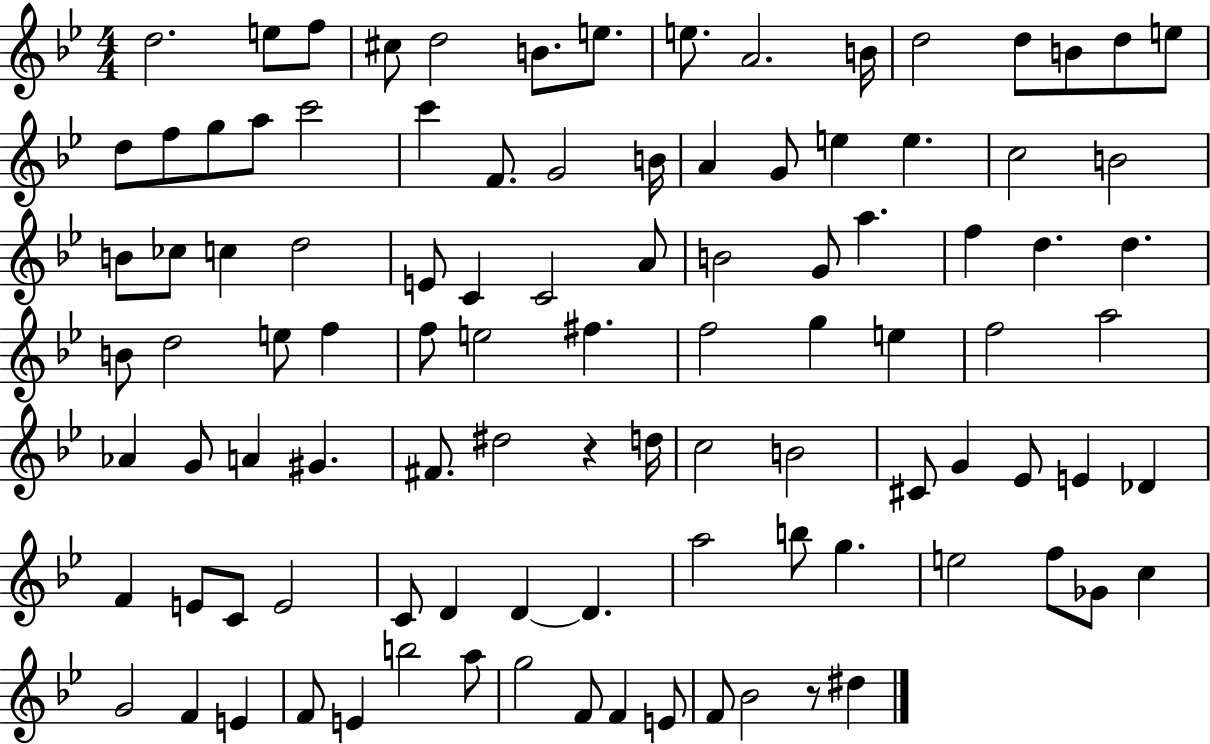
D5/h. E5/e F5/e C#5/e D5/h B4/e. E5/e. E5/e. A4/h. B4/s D5/h D5/e B4/e D5/e E5/e D5/e F5/e G5/e A5/e C6/h C6/q F4/e. G4/h B4/s A4/q G4/e E5/q E5/q. C5/h B4/h B4/e Cb5/e C5/q D5/h E4/e C4/q C4/h A4/e B4/h G4/e A5/q. F5/q D5/q. D5/q. B4/e D5/h E5/e F5/q F5/e E5/h F#5/q. F5/h G5/q E5/q F5/h A5/h Ab4/q G4/e A4/q G#4/q. F#4/e. D#5/h R/q D5/s C5/h B4/h C#4/e G4/q Eb4/e E4/q Db4/q F4/q E4/e C4/e E4/h C4/e D4/q D4/q D4/q. A5/h B5/e G5/q. E5/h F5/e Gb4/e C5/q G4/h F4/q E4/q F4/e E4/q B5/h A5/e G5/h F4/e F4/q E4/e F4/e Bb4/h R/e D#5/q